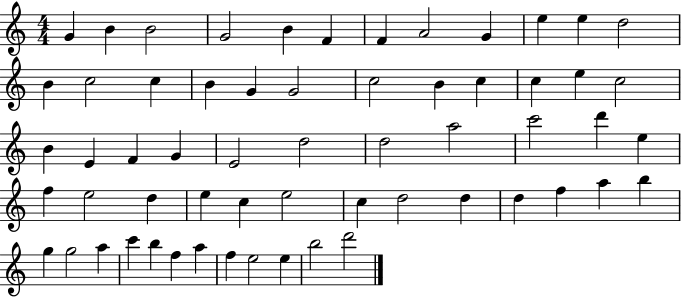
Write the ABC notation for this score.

X:1
T:
M:4/4
L:1/8
K:C
G2 B2 B4 | G4 B2 F2 | F2 A4 G2 | e2 e2 d4 |
B2 c4 c2 | B2 G2 G4 | c4 B2 c2 | c2 e2 c4 |
B2 E2 F2 G2 | E4 d4 | d4 a4 | c'4 d'2 e2 |
f2 e4 d2 | e2 c2 e4 | c2 d4 d2 | d2 f2 a2 b2 |
g2 g4 a2 | c'2 b2 f2 a2 | f2 e4 e2 | b4 d'4 |]